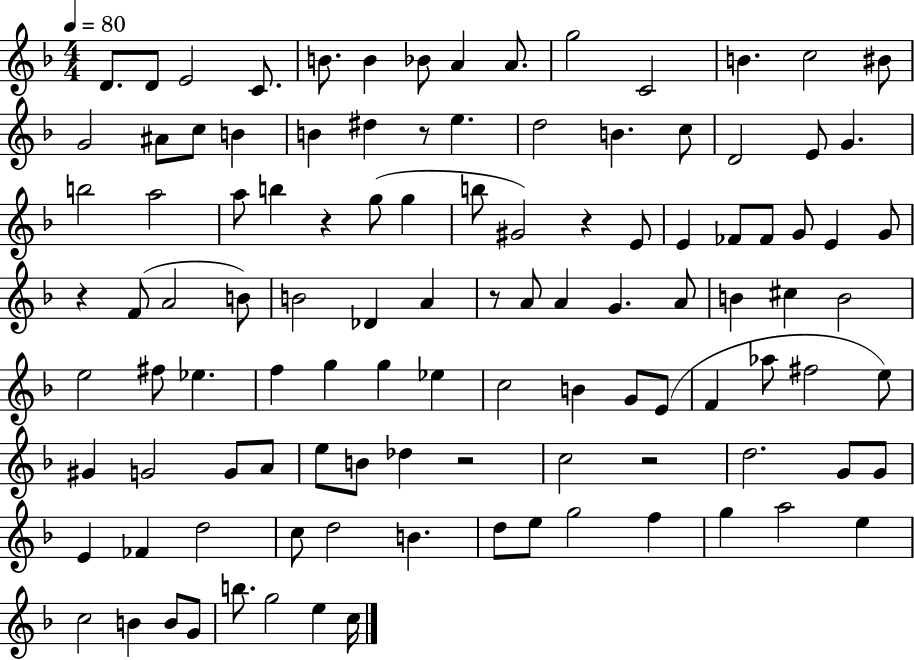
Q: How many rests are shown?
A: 7